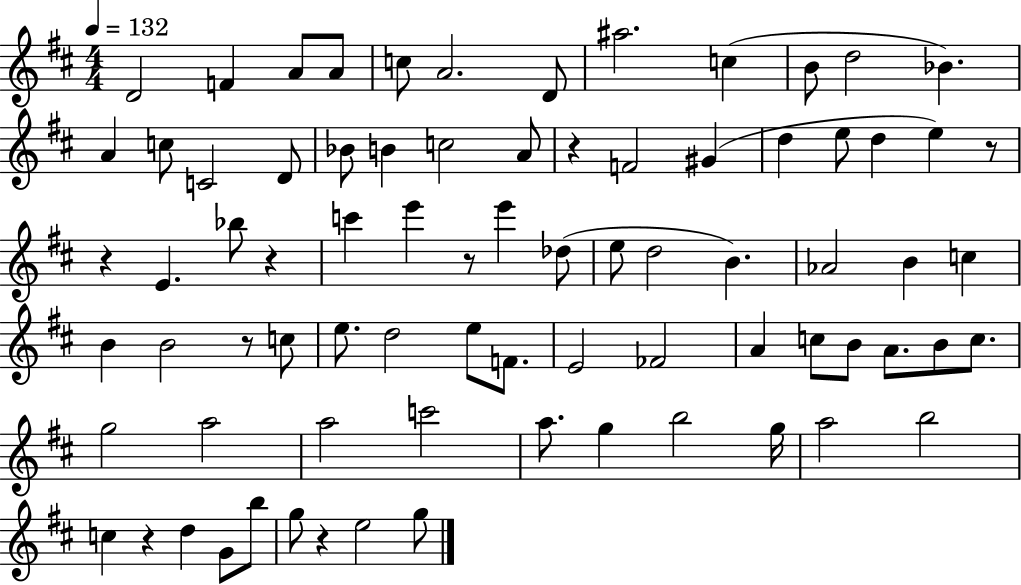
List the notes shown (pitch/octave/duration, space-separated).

D4/h F4/q A4/e A4/e C5/e A4/h. D4/e A#5/h. C5/q B4/e D5/h Bb4/q. A4/q C5/e C4/h D4/e Bb4/e B4/q C5/h A4/e R/q F4/h G#4/q D5/q E5/e D5/q E5/q R/e R/q E4/q. Bb5/e R/q C6/q E6/q R/e E6/q Db5/e E5/e D5/h B4/q. Ab4/h B4/q C5/q B4/q B4/h R/e C5/e E5/e. D5/h E5/e F4/e. E4/h Fb4/h A4/q C5/e B4/e A4/e. B4/e C5/e. G5/h A5/h A5/h C6/h A5/e. G5/q B5/h G5/s A5/h B5/h C5/q R/q D5/q G4/e B5/e G5/e R/q E5/h G5/e